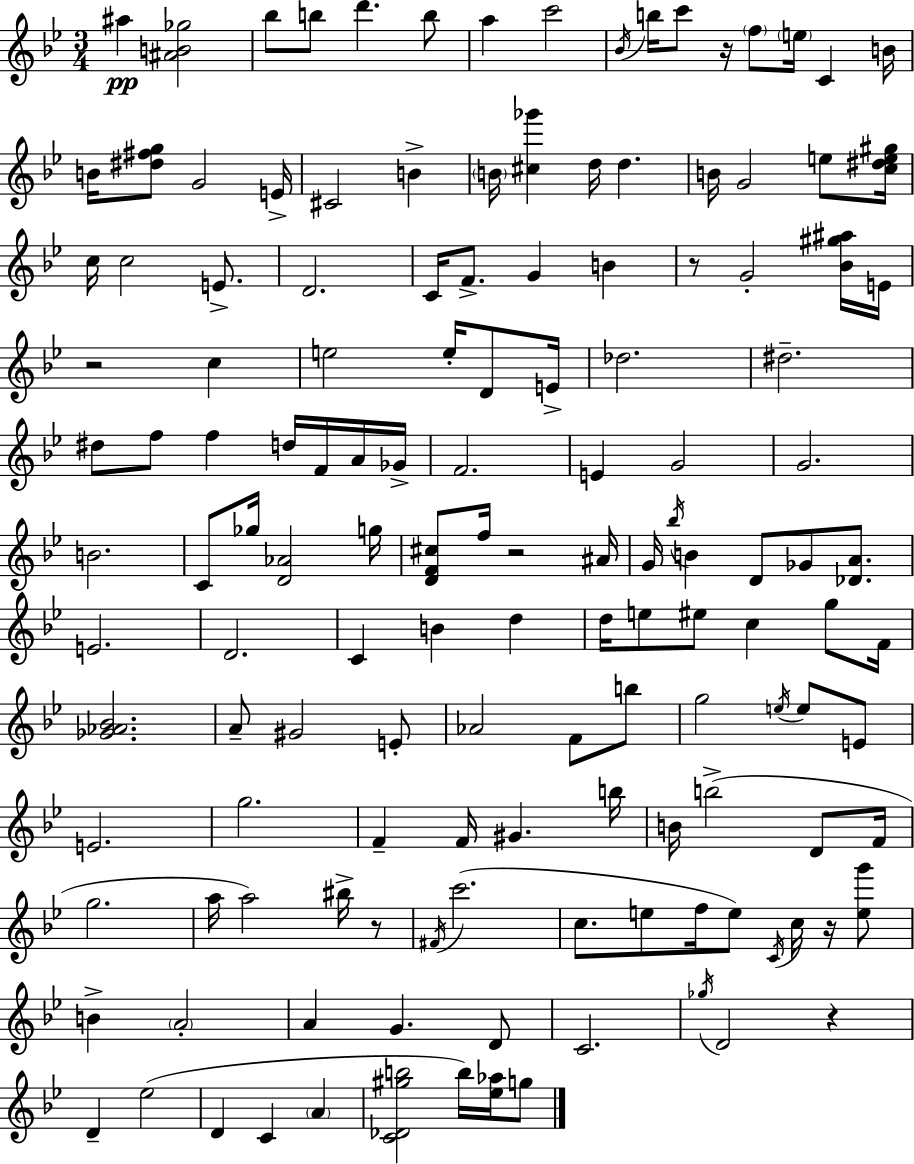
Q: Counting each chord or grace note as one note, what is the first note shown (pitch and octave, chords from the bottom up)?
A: A#5